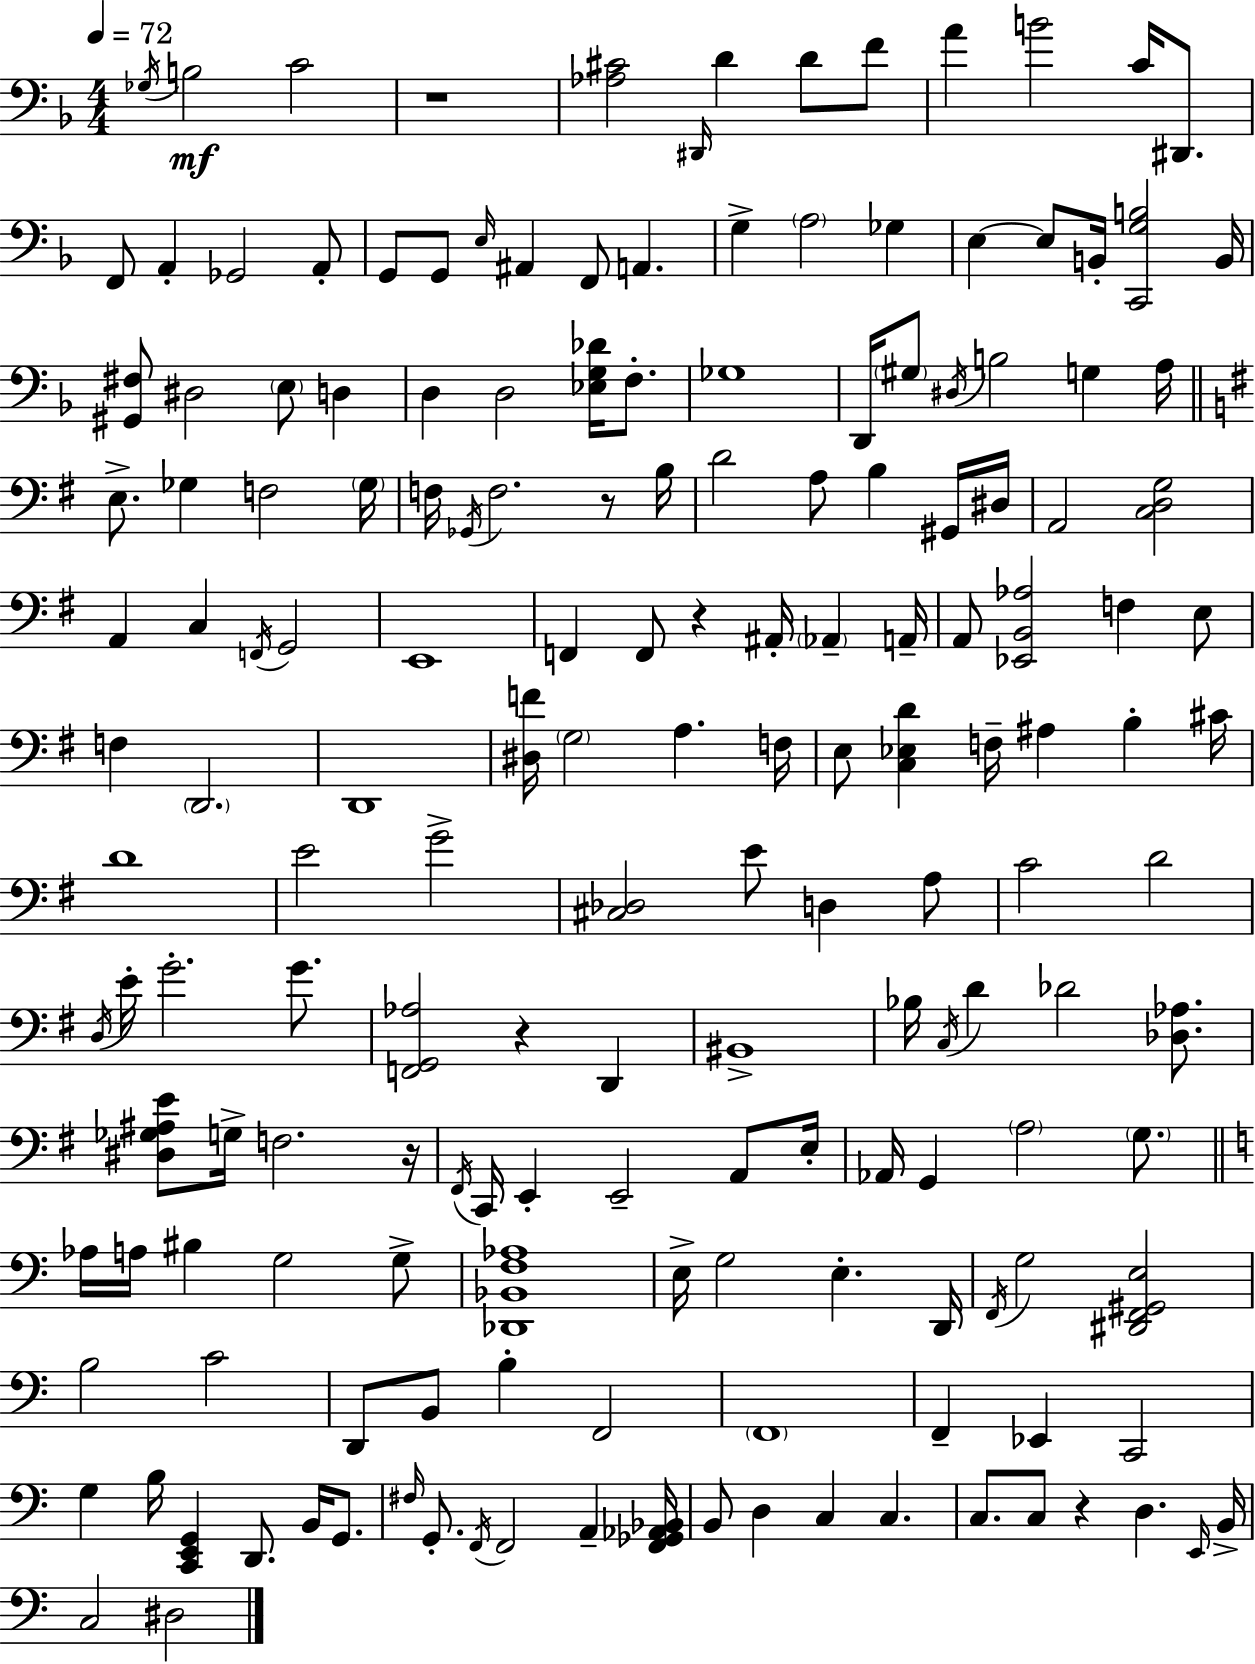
X:1
T:
M:4/4
L:1/8
Q:1/4=72
K:F clef=bass
{/_G,/2} !mf!=B,4 C4 | z8 | [_A,^C]4 {^D,,/2} =D2 =D F | A2 =B4 C/2 ^D,,3/2 |
F,, .A,,2 _G,,4 .A,, | G,, G,, {E,/2} ^A,,2 F,, =A,,3 | !accent!G,2 A,4 _G,2 | E,2- E, .=B,,/2 [C,,G,=B,]4 =B,,/2 |
[^G,,^F,] ^D,4 E, =D,2 | D,2 D,4 [_E,G,_D]/2 .F,3/2 | _G,8 | D,,/2 ^G, {/^D,/2} =B,4 =G,2 A,/2 ||
K:G clef=bass
!accent!E,3/2 _G,2 =F,4 _G,/2 | =F,/2 {/_G,,/2} =F,6 z B,/2 | D4 A, B,2 ^G,,/2 ^D,/2 | A,,4 [C,D,G,]4 |
A,,2 C,2 {/=F,,/2} G,,4 | E,,8 | =F,,2 =F,, z2 .^A,,/2 !tenuto!_A,,2 !tenuto!=A,,/2 | A,, [_E,,B,,_A,]4 =F,2 =E, |
=F,2 D,,6 | D,,8 | [^D,=F]/2 G,4 A,3 =F,/2 | E, [C,_E,D]2 !tenuto!=F,/2 ^A,2 .B,2 ^C/2 |
D8 | E4 !accent!G4 | [^C,_D,]4 E =D,2 A, | C4 D4 |
{/D,/2} .E/2 .G6 G3/2 | [=F,,G,,_A,]4 z2 D,,2 | !accent!^B,,8 | _B,/2 {/C,/2} D2 _D4 [_D,_A,]3/2 |
[^D,_G,^A,E] !accent!=G,/2 =F,6 z/2 | {/F,,/2} C,,/2 .E,,2 !tenuto!E,,4 A,, .E,/2 | _A,,/2 G,,2 =A,4 G,3/2 ||
K:Am clef=bass
_A,/2 =A,/2 ^B,2 G,4 !accent!G, | [_D,,_B,,F,_A,]8 | !accent!E,/2 G,4 .E,3 D,,/2 | {/F,,/2} G,4 [^D,,F,,^G,,E,]4 |
B,4 C4 | D,, B,, .B,2 F,,4 | F,,8 | !tenuto!F,,2 _E,,2 C,,4 |
G,2 B,/2 [C,,E,,G,,]2 D,,3/2 B,,/2 G,,3/2 | {^F,/2} .G,,3/2 {/=F,,/2} =F,,4 !tenuto!A,,2 [=F,,_G,,_A,,_B,,]/2 | B,, D,2 C,2 C,3 | C,3/2 C, z2 D,3 {E,,/2} !accent!B,,/2 |
C,4 ^D,4 |]